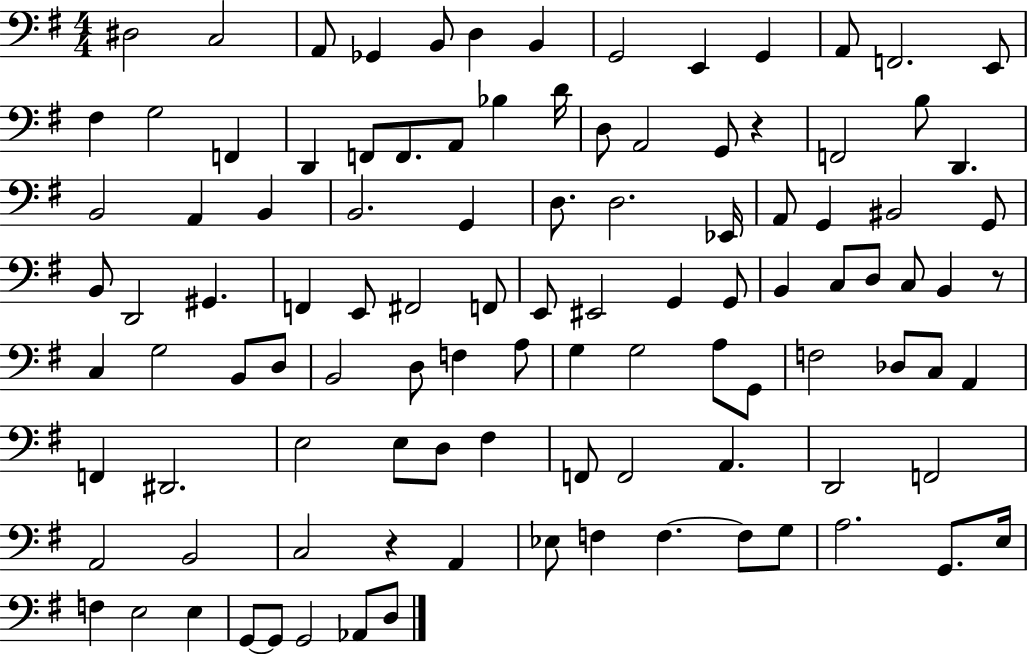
D#3/h C3/h A2/e Gb2/q B2/e D3/q B2/q G2/h E2/q G2/q A2/e F2/h. E2/e F#3/q G3/h F2/q D2/q F2/e F2/e. A2/e Bb3/q D4/s D3/e A2/h G2/e R/q F2/h B3/e D2/q. B2/h A2/q B2/q B2/h. G2/q D3/e. D3/h. Eb2/s A2/e G2/q B#2/h G2/e B2/e D2/h G#2/q. F2/q E2/e F#2/h F2/e E2/e E#2/h G2/q G2/e B2/q C3/e D3/e C3/e B2/q R/e C3/q G3/h B2/e D3/e B2/h D3/e F3/q A3/e G3/q G3/h A3/e G2/e F3/h Db3/e C3/e A2/q F2/q D#2/h. E3/h E3/e D3/e F#3/q F2/e F2/h A2/q. D2/h F2/h A2/h B2/h C3/h R/q A2/q Eb3/e F3/q F3/q. F3/e G3/e A3/h. G2/e. E3/s F3/q E3/h E3/q G2/e G2/e G2/h Ab2/e D3/e